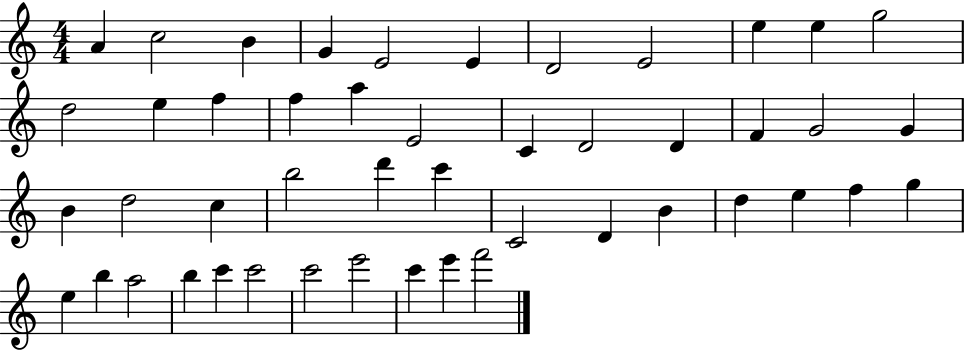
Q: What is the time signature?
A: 4/4